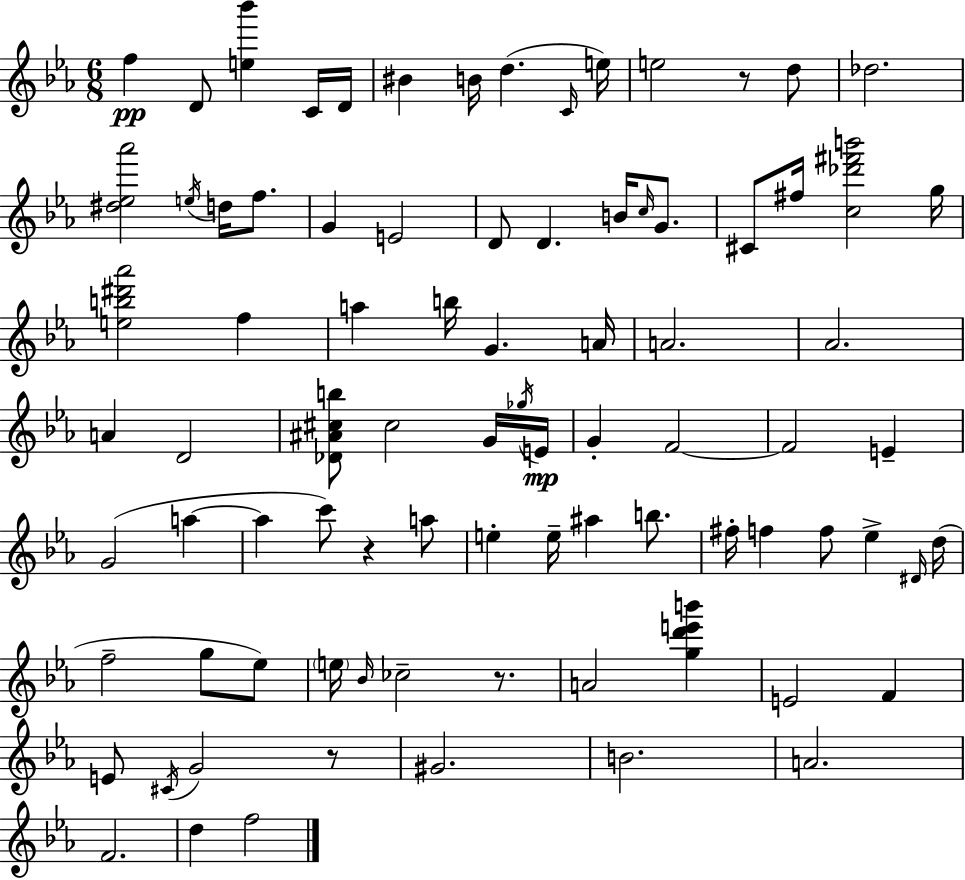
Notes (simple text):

F5/q D4/e [E5,Bb6]/q C4/s D4/s B#4/q B4/s D5/q. {C4/s} E5/s E5/h R/e D5/e Db5/h. [D#5,Eb5,Ab6]/h {E5/s} D5/s F5/e. G4/q E4/h D4/e D4/q. B4/s {C5/s} G4/e. C#4/e F#5/s [C5,Db6,F#6,B6]/h G5/s [E5,B5,D#6,Ab6]/h F5/q A5/q B5/s G4/q. A4/s A4/h. Ab4/h. A4/q D4/h [Db4,A#4,C#5,B5]/e C#5/h G4/s {Gb5/s} E4/s G4/q F4/h F4/h E4/q G4/h A5/q A5/q C6/e R/q A5/e E5/q E5/s A#5/q B5/e. F#5/s F5/q F5/e Eb5/q {D#4/s} D5/s F5/h G5/e Eb5/e E5/s {Bb4/s} Cb5/h R/e. A4/h [G5,D6,E6,B6]/q E4/h F4/q E4/e {C#4/s} G4/h R/e G#4/h. B4/h. A4/h. F4/h. D5/q F5/h